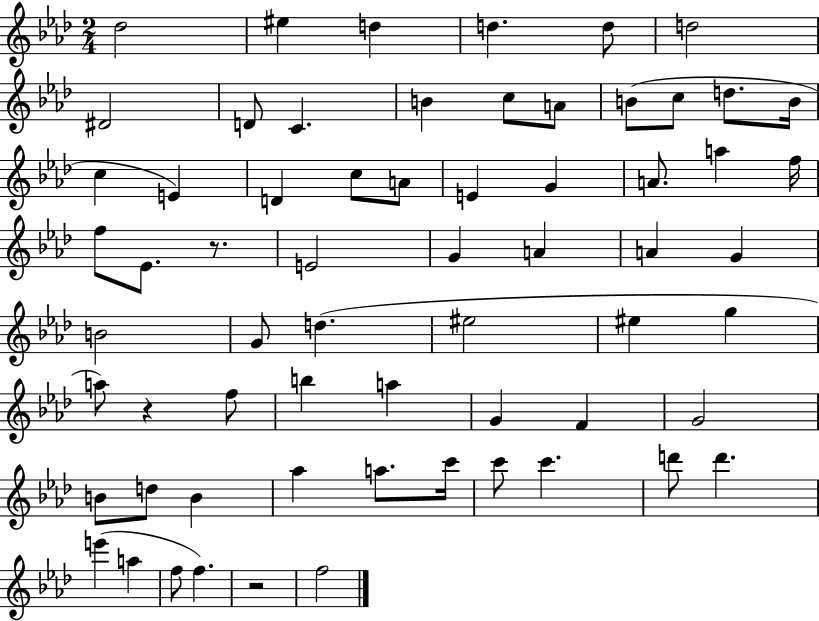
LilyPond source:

{
  \clef treble
  \numericTimeSignature
  \time 2/4
  \key aes \major
  des''2 | eis''4 d''4 | d''4. d''8 | d''2 | \break dis'2 | d'8 c'4. | b'4 c''8 a'8 | b'8( c''8 d''8. b'16 | \break c''4 e'4) | d'4 c''8 a'8 | e'4 g'4 | a'8. a''4 f''16 | \break f''8 ees'8. r8. | e'2 | g'4 a'4 | a'4 g'4 | \break b'2 | g'8 d''4.( | eis''2 | eis''4 g''4 | \break a''8) r4 f''8 | b''4 a''4 | g'4 f'4 | g'2 | \break b'8 d''8 b'4 | aes''4 a''8. c'''16 | c'''8 c'''4. | d'''8 d'''4. | \break e'''4( a''4 | f''8 f''4.) | r2 | f''2 | \break \bar "|."
}